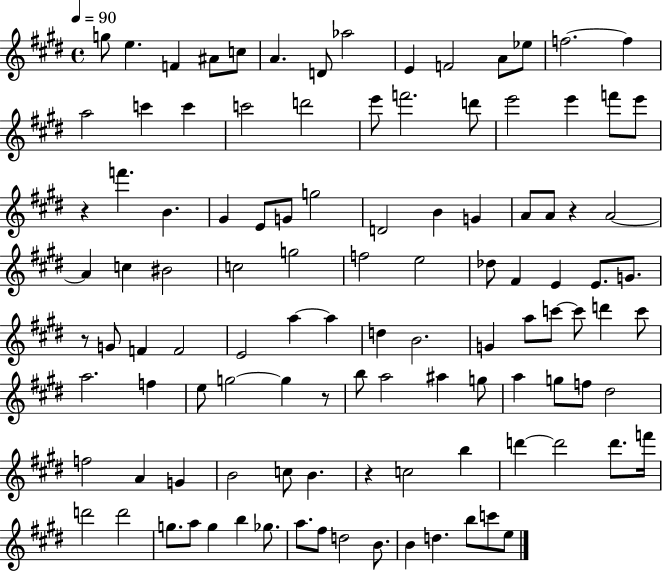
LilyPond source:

{
  \clef treble
  \time 4/4
  \defaultTimeSignature
  \key e \major
  \tempo 4 = 90
  g''8 e''4. f'4 ais'8 c''8 | a'4. d'8 aes''2 | e'4 f'2 a'8 ees''8 | f''2.~ f''4 | \break a''2 c'''4 c'''4 | c'''2 d'''2 | e'''8 f'''2. d'''8 | e'''2 e'''4 f'''8 e'''8 | \break r4 f'''4. b'4. | gis'4 e'8 g'8 g''2 | d'2 b'4 g'4 | a'8 a'8 r4 a'2~ | \break a'4 c''4 bis'2 | c''2 g''2 | f''2 e''2 | des''8 fis'4 e'4 e'8. g'8. | \break r8 g'8 f'4 f'2 | e'2 a''4~ a''4 | d''4 b'2. | g'4 a''8 c'''8~ c'''8 d'''4 c'''8 | \break a''2. f''4 | e''8 g''2~ g''4 r8 | b''8 a''2 ais''4 g''8 | a''4 g''8 f''8 dis''2 | \break f''2 a'4 g'4 | b'2 c''8 b'4. | r4 c''2 b''4 | d'''4~ d'''2 d'''8. f'''16 | \break d'''2 d'''2 | g''8. a''8 g''4 b''4 ges''8. | a''8. fis''8 d''2 b'8. | b'4 d''4. b''8 c'''8 e''8 | \break \bar "|."
}